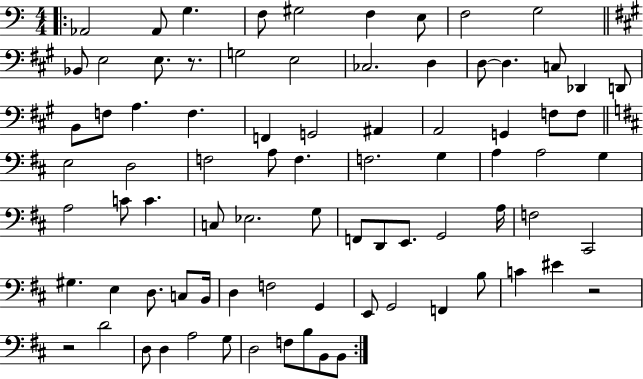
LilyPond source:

{
  \clef bass
  \numericTimeSignature
  \time 4/4
  \key c \major
  \repeat volta 2 { \bar ".|:" aes,2 aes,8 g4. | f8 gis2 f4 e8 | f2 g2 | \bar "||" \break \key a \major bes,8 e2 e8. r8. | g2 e2 | ces2. d4 | d8~ d4. c8 des,4 d,8 | \break b,8 f8 a4. f4. | f,4 g,2 ais,4 | a,2 g,4 f8 f8 | \bar "||" \break \key d \major e2 d2 | f2 a8 f4. | f2. g4 | a4 a2 g4 | \break a2 c'8 c'4. | c8 ees2. g8 | f,8 d,8 e,8. g,2 a16 | f2 cis,2 | \break gis4. e4 d8. c8 b,16 | d4 f2 g,4 | e,8 g,2 f,4 b8 | c'4 eis'4 r2 | \break r2 d'2 | d8 d4 a2 g8 | d2 f8 b8 b,8 b,8 | }
}